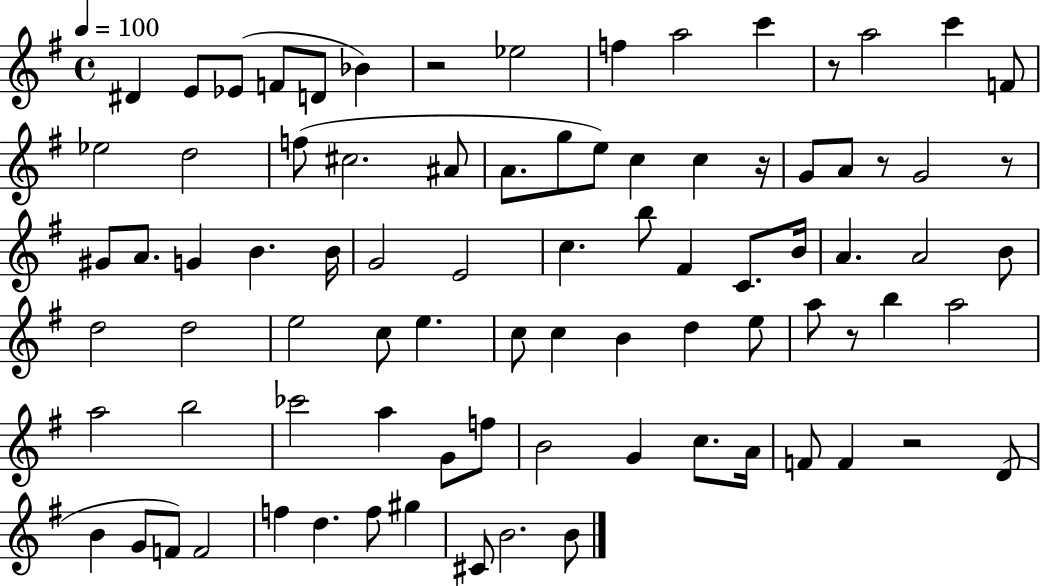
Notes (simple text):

D#4/q E4/e Eb4/e F4/e D4/e Bb4/q R/h Eb5/h F5/q A5/h C6/q R/e A5/h C6/q F4/e Eb5/h D5/h F5/e C#5/h. A#4/e A4/e. G5/e E5/e C5/q C5/q R/s G4/e A4/e R/e G4/h R/e G#4/e A4/e. G4/q B4/q. B4/s G4/h E4/h C5/q. B5/e F#4/q C4/e. B4/s A4/q. A4/h B4/e D5/h D5/h E5/h C5/e E5/q. C5/e C5/q B4/q D5/q E5/e A5/e R/e B5/q A5/h A5/h B5/h Cb6/h A5/q G4/e F5/e B4/h G4/q C5/e. A4/s F4/e F4/q R/h D4/e B4/q G4/e F4/e F4/h F5/q D5/q. F5/e G#5/q C#4/e B4/h. B4/e